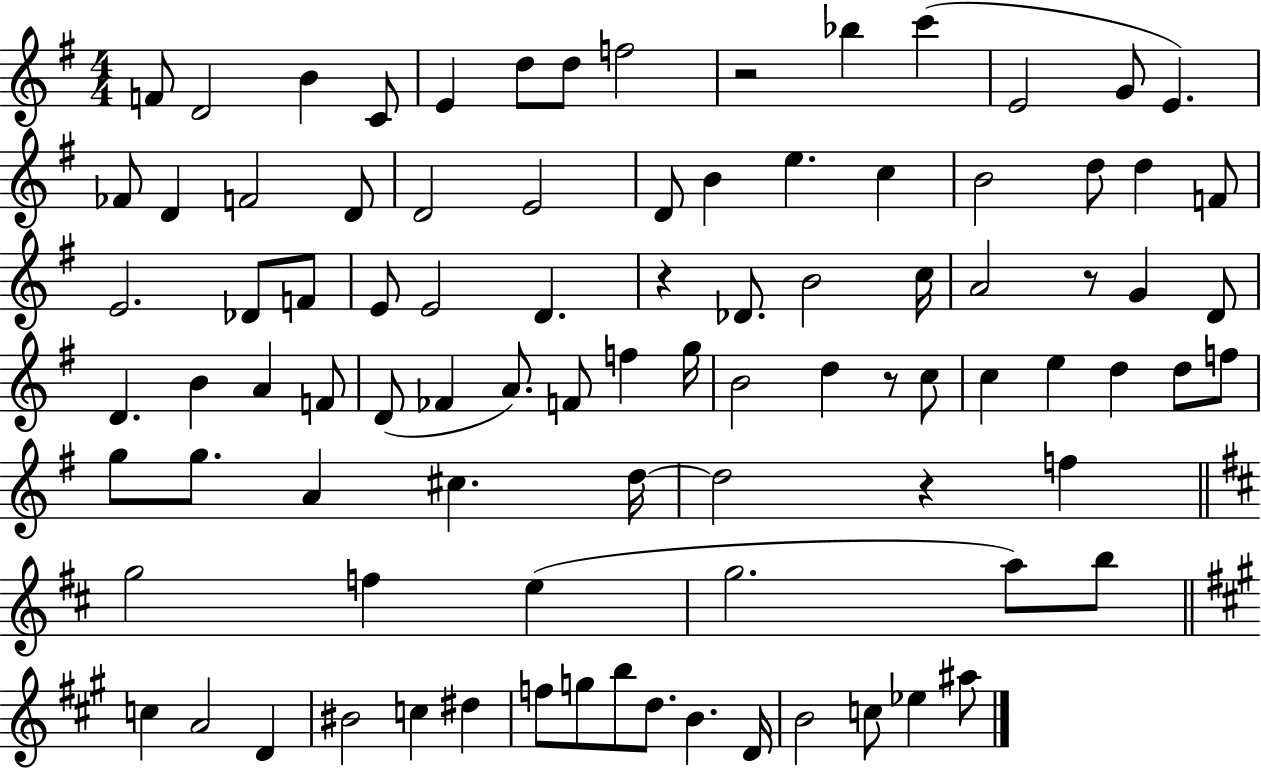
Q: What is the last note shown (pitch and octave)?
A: A#5